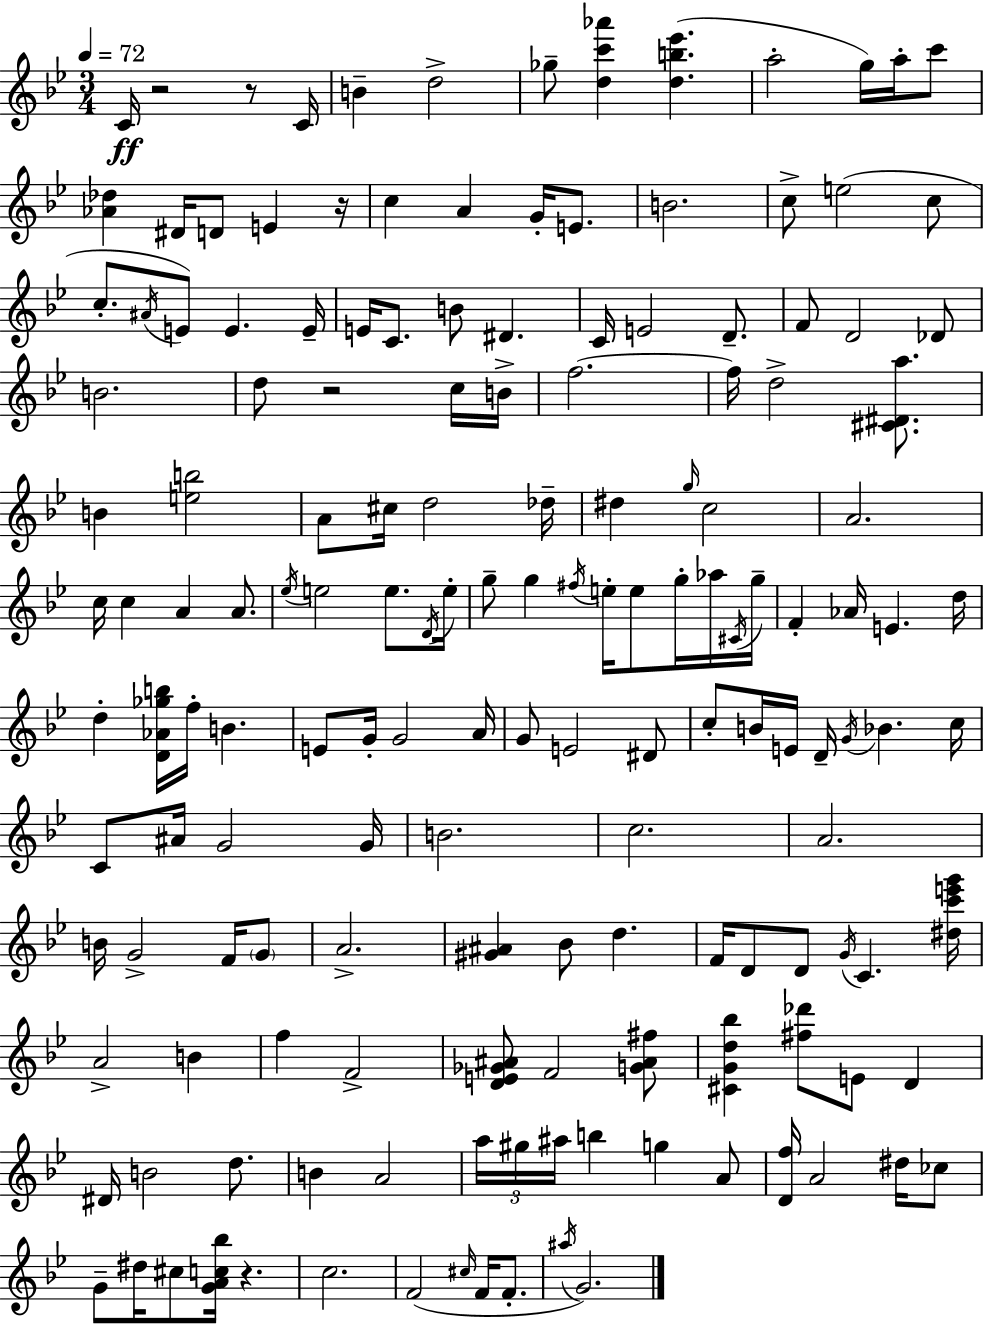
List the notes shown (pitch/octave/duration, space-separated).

C4/s R/h R/e C4/s B4/q D5/h Gb5/e [D5,C6,Ab6]/q [D5,B5,Eb6]/q. A5/h G5/s A5/s C6/e [Ab4,Db5]/q D#4/s D4/e E4/q R/s C5/q A4/q G4/s E4/e. B4/h. C5/e E5/h C5/e C5/e. {A#4/s} E4/e E4/q. E4/s E4/s C4/e. B4/e D#4/q. C4/s E4/h D4/e. F4/e D4/h Db4/e B4/h. D5/e R/h C5/s B4/s F5/h. F5/s D5/h [C#4,D#4,A5]/e. B4/q [E5,B5]/h A4/e C#5/s D5/h Db5/s D#5/q {G5/s} C5/h A4/h. C5/s C5/q A4/q A4/e. {Eb5/s} E5/h E5/e. {D4/s} E5/s G5/e G5/q {F#5/s} E5/s E5/e G5/s Ab5/s {C#4/s} G5/s F4/q Ab4/s E4/q. D5/s D5/q [D4,Ab4,Gb5,B5]/s F5/s B4/q. E4/e G4/s G4/h A4/s G4/e E4/h D#4/e C5/e B4/s E4/s D4/s {G4/s} Bb4/q. C5/s C4/e A#4/s G4/h G4/s B4/h. C5/h. A4/h. B4/s G4/h F4/s G4/e A4/h. [G#4,A#4]/q Bb4/e D5/q. F4/s D4/e D4/e {G4/s} C4/q. [D#5,C6,E6,G6]/s A4/h B4/q F5/q F4/h [D4,E4,Gb4,A#4]/e F4/h [G4,A#4,F#5]/e [C#4,G4,D5,Bb5]/q [F#5,Db6]/e E4/e D4/q D#4/s B4/h D5/e. B4/q A4/h 3(A5/s G#5/s A#5/s) B5/q G5/q A4/e [D4,F5]/s A4/h D#5/s Cb5/e G4/e D#5/s C#5/e [G4,A4,C5,Bb5]/s R/q. C5/h. F4/h {C#5/s} F4/s F4/e. {A#5/s} G4/h.